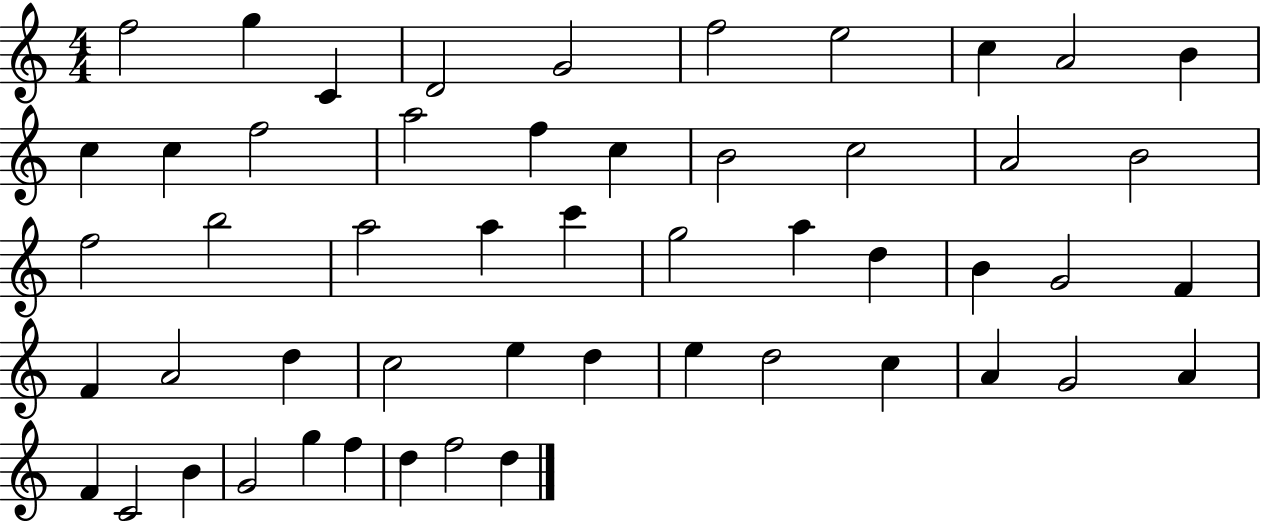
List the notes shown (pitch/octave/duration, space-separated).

F5/h G5/q C4/q D4/h G4/h F5/h E5/h C5/q A4/h B4/q C5/q C5/q F5/h A5/h F5/q C5/q B4/h C5/h A4/h B4/h F5/h B5/h A5/h A5/q C6/q G5/h A5/q D5/q B4/q G4/h F4/q F4/q A4/h D5/q C5/h E5/q D5/q E5/q D5/h C5/q A4/q G4/h A4/q F4/q C4/h B4/q G4/h G5/q F5/q D5/q F5/h D5/q